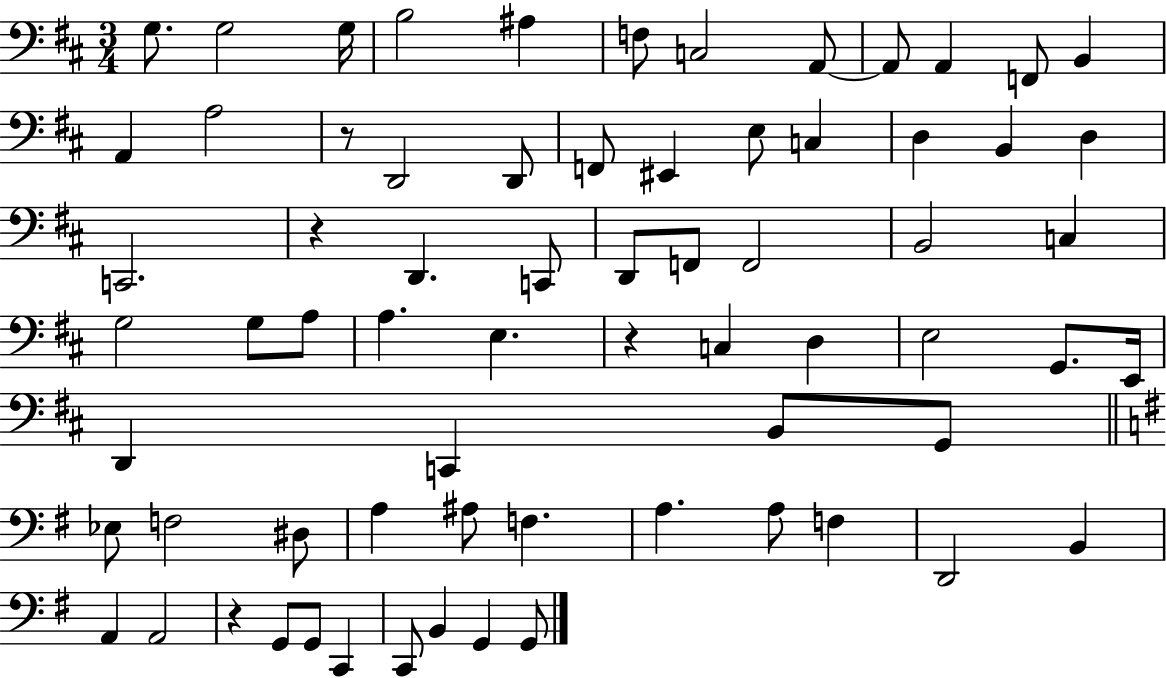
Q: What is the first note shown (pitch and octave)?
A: G3